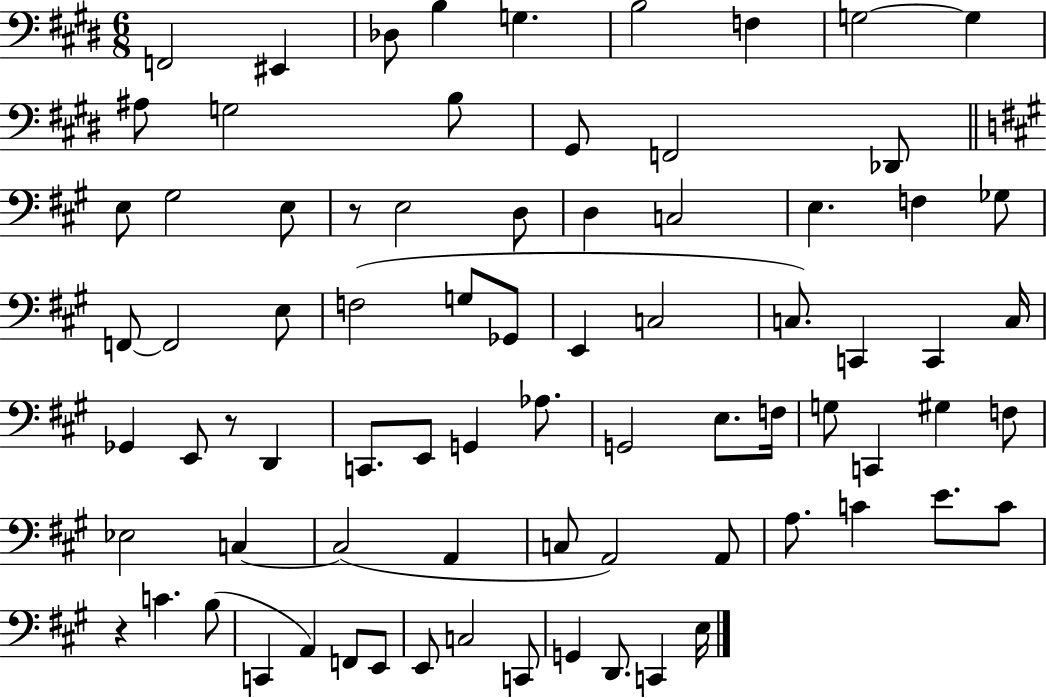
{
  \clef bass
  \numericTimeSignature
  \time 6/8
  \key e \major
  f,2 eis,4 | des8 b4 g4. | b2 f4 | g2~ g4 | \break ais8 g2 b8 | gis,8 f,2 des,8 | \bar "||" \break \key a \major e8 gis2 e8 | r8 e2 d8 | d4 c2 | e4. f4 ges8 | \break f,8~ f,2 e8 | f2( g8 ges,8 | e,4 c2 | c8.) c,4 c,4 c16 | \break ges,4 e,8 r8 d,4 | c,8. e,8 g,4 aes8. | g,2 e8. f16 | g8 c,4 gis4 f8 | \break ees2 c4~ | c2( a,4 | c8 a,2) a,8 | a8. c'4 e'8. c'8 | \break r4 c'4. b8( | c,4 a,4) f,8 e,8 | e,8 c2 c,8 | g,4 d,8. c,4 e16 | \break \bar "|."
}